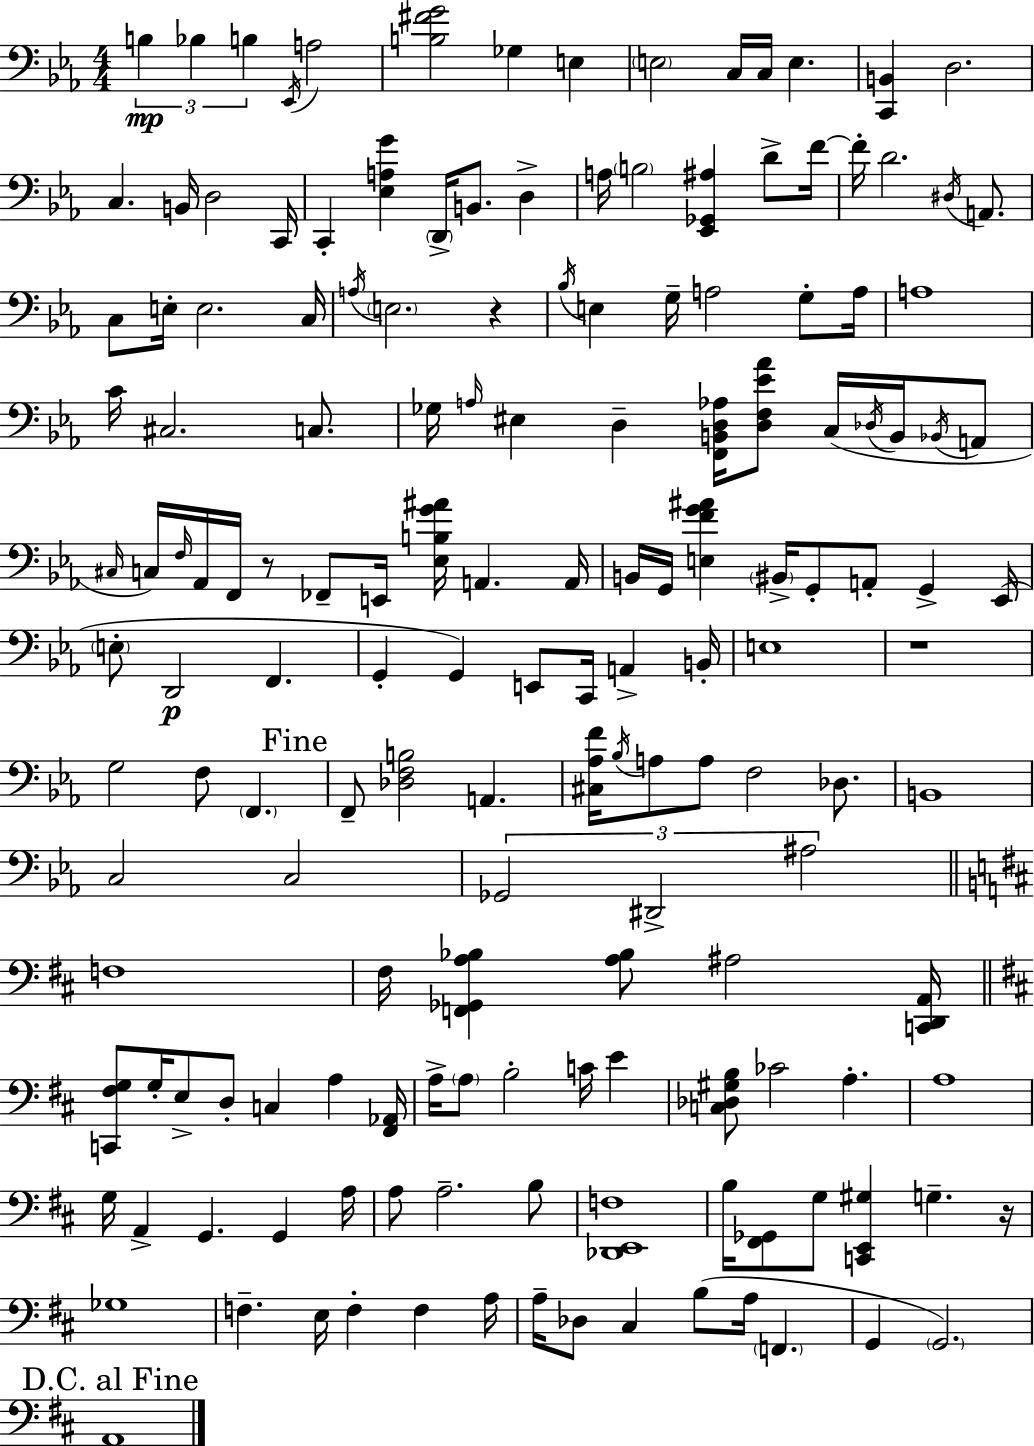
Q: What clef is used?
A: bass